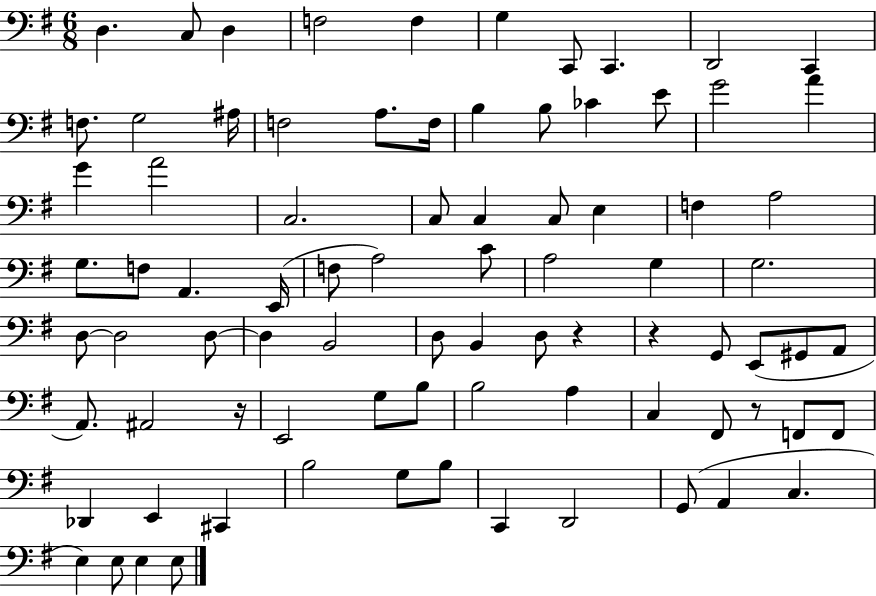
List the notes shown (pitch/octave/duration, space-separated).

D3/q. C3/e D3/q F3/h F3/q G3/q C2/e C2/q. D2/h C2/q F3/e. G3/h A#3/s F3/h A3/e. F3/s B3/q B3/e Cb4/q E4/e G4/h A4/q G4/q A4/h C3/h. C3/e C3/q C3/e E3/q F3/q A3/h G3/e. F3/e A2/q. E2/s F3/e A3/h C4/e A3/h G3/q G3/h. D3/e D3/h D3/e D3/q B2/h D3/e B2/q D3/e R/q R/q G2/e E2/e G#2/e A2/e A2/e. A#2/h R/s E2/h G3/e B3/e B3/h A3/q C3/q F#2/e R/e F2/e F2/e Db2/q E2/q C#2/q B3/h G3/e B3/e C2/q D2/h G2/e A2/q C3/q. E3/q E3/e E3/q E3/e